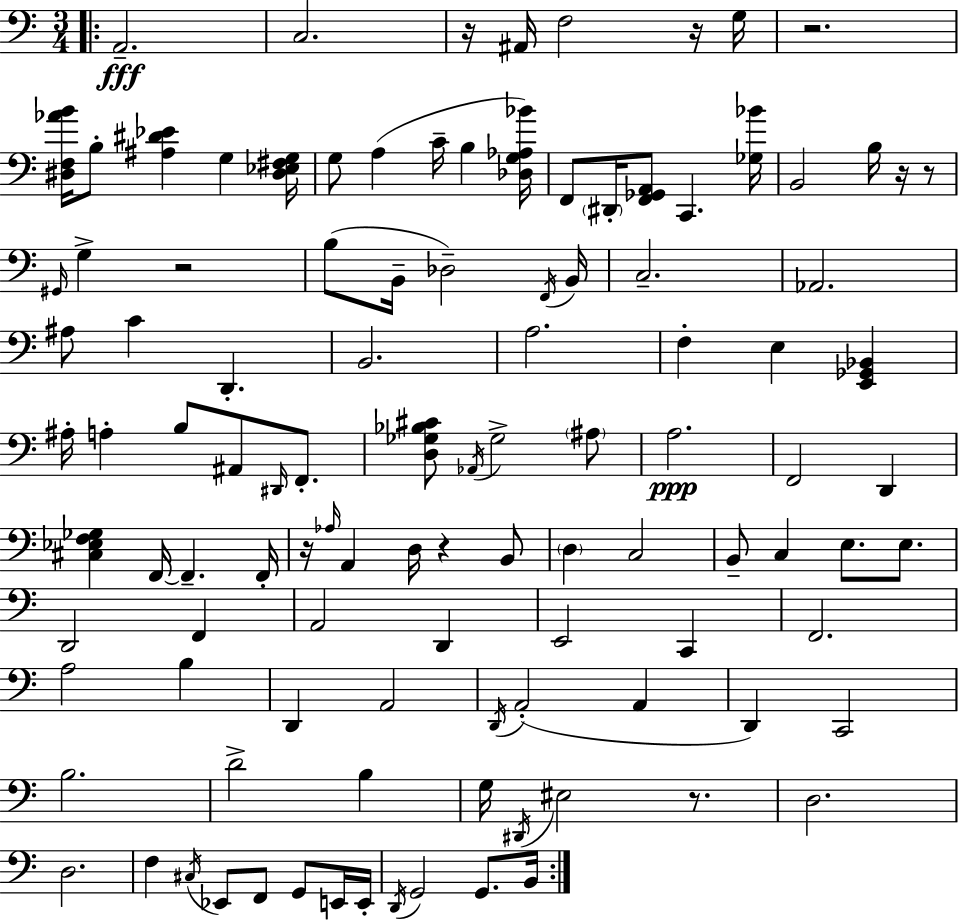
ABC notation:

X:1
T:
M:3/4
L:1/8
K:Am clef=bass
|: !fff!!tenuto!A,,6 | C,6 | z/2 ^A,,/2 F,4 z/2 G,/2 | z6 |
[^D,F,_AB]/2 .B, [^A,^D_E]2 G,2 [^D,_E,^F,G,]/2 | G, (A,2 !tenuto!C/2 B,2 [_D,G,_A,_B]/2) | F,, .^D,,/2 [F,,_G,,A,,] C,,3 [_G,_B]/2 | B,,4 B,/2 z/2 z |
{^G,,/2} !accent!=G,2 z4 | (B, !tenuto!B,,/2 !tenuto!_D,4) {/F,,/2} B,,/2 | !tenuto!C,6 | _A,,6 |
^A, C2 .D,,3 | B,,6 | A,6 | .F,2 E,2 [E,,_G,,_B,,]2 |
.^A,/2 .=A,2 B, ^A,, {^D,,/2} .F,,3/2 | [D,_G,_B,^C] {/_A,,/2} !accent!_G,4 ^A, | !ppp!A,6 | F,,4 D,,2 |
[^C,_E,F,_G,]2 F,,/2- !tenuto!F,,3 .F,,/2 | z/2 {_A,/2} =A,,2 D,/2 z2 B,, | D,2 C,4 | !tenuto!B,, C,2 E,3/2 E,3/2 |
D,,4 F,,2 | A,,4 D,,2 | E,,4 C,,2 | F,,6 |
A,4 B,2 | D,,2 A,,4 | {/D,,/2} (.A,,4 A,,2 | D,,2) C,,4 |
B,6 | !accent!D4 B,2 | G,/2 {/^D,,/2} ^E,4 z3/2 | D,6 |
D,6 | F,2 {/^C,/2} _E,, F,, G,, =E,,/2 .=E,,/2 | {/D,,/2} G,,4 G,,3/2 B,,/2 :|